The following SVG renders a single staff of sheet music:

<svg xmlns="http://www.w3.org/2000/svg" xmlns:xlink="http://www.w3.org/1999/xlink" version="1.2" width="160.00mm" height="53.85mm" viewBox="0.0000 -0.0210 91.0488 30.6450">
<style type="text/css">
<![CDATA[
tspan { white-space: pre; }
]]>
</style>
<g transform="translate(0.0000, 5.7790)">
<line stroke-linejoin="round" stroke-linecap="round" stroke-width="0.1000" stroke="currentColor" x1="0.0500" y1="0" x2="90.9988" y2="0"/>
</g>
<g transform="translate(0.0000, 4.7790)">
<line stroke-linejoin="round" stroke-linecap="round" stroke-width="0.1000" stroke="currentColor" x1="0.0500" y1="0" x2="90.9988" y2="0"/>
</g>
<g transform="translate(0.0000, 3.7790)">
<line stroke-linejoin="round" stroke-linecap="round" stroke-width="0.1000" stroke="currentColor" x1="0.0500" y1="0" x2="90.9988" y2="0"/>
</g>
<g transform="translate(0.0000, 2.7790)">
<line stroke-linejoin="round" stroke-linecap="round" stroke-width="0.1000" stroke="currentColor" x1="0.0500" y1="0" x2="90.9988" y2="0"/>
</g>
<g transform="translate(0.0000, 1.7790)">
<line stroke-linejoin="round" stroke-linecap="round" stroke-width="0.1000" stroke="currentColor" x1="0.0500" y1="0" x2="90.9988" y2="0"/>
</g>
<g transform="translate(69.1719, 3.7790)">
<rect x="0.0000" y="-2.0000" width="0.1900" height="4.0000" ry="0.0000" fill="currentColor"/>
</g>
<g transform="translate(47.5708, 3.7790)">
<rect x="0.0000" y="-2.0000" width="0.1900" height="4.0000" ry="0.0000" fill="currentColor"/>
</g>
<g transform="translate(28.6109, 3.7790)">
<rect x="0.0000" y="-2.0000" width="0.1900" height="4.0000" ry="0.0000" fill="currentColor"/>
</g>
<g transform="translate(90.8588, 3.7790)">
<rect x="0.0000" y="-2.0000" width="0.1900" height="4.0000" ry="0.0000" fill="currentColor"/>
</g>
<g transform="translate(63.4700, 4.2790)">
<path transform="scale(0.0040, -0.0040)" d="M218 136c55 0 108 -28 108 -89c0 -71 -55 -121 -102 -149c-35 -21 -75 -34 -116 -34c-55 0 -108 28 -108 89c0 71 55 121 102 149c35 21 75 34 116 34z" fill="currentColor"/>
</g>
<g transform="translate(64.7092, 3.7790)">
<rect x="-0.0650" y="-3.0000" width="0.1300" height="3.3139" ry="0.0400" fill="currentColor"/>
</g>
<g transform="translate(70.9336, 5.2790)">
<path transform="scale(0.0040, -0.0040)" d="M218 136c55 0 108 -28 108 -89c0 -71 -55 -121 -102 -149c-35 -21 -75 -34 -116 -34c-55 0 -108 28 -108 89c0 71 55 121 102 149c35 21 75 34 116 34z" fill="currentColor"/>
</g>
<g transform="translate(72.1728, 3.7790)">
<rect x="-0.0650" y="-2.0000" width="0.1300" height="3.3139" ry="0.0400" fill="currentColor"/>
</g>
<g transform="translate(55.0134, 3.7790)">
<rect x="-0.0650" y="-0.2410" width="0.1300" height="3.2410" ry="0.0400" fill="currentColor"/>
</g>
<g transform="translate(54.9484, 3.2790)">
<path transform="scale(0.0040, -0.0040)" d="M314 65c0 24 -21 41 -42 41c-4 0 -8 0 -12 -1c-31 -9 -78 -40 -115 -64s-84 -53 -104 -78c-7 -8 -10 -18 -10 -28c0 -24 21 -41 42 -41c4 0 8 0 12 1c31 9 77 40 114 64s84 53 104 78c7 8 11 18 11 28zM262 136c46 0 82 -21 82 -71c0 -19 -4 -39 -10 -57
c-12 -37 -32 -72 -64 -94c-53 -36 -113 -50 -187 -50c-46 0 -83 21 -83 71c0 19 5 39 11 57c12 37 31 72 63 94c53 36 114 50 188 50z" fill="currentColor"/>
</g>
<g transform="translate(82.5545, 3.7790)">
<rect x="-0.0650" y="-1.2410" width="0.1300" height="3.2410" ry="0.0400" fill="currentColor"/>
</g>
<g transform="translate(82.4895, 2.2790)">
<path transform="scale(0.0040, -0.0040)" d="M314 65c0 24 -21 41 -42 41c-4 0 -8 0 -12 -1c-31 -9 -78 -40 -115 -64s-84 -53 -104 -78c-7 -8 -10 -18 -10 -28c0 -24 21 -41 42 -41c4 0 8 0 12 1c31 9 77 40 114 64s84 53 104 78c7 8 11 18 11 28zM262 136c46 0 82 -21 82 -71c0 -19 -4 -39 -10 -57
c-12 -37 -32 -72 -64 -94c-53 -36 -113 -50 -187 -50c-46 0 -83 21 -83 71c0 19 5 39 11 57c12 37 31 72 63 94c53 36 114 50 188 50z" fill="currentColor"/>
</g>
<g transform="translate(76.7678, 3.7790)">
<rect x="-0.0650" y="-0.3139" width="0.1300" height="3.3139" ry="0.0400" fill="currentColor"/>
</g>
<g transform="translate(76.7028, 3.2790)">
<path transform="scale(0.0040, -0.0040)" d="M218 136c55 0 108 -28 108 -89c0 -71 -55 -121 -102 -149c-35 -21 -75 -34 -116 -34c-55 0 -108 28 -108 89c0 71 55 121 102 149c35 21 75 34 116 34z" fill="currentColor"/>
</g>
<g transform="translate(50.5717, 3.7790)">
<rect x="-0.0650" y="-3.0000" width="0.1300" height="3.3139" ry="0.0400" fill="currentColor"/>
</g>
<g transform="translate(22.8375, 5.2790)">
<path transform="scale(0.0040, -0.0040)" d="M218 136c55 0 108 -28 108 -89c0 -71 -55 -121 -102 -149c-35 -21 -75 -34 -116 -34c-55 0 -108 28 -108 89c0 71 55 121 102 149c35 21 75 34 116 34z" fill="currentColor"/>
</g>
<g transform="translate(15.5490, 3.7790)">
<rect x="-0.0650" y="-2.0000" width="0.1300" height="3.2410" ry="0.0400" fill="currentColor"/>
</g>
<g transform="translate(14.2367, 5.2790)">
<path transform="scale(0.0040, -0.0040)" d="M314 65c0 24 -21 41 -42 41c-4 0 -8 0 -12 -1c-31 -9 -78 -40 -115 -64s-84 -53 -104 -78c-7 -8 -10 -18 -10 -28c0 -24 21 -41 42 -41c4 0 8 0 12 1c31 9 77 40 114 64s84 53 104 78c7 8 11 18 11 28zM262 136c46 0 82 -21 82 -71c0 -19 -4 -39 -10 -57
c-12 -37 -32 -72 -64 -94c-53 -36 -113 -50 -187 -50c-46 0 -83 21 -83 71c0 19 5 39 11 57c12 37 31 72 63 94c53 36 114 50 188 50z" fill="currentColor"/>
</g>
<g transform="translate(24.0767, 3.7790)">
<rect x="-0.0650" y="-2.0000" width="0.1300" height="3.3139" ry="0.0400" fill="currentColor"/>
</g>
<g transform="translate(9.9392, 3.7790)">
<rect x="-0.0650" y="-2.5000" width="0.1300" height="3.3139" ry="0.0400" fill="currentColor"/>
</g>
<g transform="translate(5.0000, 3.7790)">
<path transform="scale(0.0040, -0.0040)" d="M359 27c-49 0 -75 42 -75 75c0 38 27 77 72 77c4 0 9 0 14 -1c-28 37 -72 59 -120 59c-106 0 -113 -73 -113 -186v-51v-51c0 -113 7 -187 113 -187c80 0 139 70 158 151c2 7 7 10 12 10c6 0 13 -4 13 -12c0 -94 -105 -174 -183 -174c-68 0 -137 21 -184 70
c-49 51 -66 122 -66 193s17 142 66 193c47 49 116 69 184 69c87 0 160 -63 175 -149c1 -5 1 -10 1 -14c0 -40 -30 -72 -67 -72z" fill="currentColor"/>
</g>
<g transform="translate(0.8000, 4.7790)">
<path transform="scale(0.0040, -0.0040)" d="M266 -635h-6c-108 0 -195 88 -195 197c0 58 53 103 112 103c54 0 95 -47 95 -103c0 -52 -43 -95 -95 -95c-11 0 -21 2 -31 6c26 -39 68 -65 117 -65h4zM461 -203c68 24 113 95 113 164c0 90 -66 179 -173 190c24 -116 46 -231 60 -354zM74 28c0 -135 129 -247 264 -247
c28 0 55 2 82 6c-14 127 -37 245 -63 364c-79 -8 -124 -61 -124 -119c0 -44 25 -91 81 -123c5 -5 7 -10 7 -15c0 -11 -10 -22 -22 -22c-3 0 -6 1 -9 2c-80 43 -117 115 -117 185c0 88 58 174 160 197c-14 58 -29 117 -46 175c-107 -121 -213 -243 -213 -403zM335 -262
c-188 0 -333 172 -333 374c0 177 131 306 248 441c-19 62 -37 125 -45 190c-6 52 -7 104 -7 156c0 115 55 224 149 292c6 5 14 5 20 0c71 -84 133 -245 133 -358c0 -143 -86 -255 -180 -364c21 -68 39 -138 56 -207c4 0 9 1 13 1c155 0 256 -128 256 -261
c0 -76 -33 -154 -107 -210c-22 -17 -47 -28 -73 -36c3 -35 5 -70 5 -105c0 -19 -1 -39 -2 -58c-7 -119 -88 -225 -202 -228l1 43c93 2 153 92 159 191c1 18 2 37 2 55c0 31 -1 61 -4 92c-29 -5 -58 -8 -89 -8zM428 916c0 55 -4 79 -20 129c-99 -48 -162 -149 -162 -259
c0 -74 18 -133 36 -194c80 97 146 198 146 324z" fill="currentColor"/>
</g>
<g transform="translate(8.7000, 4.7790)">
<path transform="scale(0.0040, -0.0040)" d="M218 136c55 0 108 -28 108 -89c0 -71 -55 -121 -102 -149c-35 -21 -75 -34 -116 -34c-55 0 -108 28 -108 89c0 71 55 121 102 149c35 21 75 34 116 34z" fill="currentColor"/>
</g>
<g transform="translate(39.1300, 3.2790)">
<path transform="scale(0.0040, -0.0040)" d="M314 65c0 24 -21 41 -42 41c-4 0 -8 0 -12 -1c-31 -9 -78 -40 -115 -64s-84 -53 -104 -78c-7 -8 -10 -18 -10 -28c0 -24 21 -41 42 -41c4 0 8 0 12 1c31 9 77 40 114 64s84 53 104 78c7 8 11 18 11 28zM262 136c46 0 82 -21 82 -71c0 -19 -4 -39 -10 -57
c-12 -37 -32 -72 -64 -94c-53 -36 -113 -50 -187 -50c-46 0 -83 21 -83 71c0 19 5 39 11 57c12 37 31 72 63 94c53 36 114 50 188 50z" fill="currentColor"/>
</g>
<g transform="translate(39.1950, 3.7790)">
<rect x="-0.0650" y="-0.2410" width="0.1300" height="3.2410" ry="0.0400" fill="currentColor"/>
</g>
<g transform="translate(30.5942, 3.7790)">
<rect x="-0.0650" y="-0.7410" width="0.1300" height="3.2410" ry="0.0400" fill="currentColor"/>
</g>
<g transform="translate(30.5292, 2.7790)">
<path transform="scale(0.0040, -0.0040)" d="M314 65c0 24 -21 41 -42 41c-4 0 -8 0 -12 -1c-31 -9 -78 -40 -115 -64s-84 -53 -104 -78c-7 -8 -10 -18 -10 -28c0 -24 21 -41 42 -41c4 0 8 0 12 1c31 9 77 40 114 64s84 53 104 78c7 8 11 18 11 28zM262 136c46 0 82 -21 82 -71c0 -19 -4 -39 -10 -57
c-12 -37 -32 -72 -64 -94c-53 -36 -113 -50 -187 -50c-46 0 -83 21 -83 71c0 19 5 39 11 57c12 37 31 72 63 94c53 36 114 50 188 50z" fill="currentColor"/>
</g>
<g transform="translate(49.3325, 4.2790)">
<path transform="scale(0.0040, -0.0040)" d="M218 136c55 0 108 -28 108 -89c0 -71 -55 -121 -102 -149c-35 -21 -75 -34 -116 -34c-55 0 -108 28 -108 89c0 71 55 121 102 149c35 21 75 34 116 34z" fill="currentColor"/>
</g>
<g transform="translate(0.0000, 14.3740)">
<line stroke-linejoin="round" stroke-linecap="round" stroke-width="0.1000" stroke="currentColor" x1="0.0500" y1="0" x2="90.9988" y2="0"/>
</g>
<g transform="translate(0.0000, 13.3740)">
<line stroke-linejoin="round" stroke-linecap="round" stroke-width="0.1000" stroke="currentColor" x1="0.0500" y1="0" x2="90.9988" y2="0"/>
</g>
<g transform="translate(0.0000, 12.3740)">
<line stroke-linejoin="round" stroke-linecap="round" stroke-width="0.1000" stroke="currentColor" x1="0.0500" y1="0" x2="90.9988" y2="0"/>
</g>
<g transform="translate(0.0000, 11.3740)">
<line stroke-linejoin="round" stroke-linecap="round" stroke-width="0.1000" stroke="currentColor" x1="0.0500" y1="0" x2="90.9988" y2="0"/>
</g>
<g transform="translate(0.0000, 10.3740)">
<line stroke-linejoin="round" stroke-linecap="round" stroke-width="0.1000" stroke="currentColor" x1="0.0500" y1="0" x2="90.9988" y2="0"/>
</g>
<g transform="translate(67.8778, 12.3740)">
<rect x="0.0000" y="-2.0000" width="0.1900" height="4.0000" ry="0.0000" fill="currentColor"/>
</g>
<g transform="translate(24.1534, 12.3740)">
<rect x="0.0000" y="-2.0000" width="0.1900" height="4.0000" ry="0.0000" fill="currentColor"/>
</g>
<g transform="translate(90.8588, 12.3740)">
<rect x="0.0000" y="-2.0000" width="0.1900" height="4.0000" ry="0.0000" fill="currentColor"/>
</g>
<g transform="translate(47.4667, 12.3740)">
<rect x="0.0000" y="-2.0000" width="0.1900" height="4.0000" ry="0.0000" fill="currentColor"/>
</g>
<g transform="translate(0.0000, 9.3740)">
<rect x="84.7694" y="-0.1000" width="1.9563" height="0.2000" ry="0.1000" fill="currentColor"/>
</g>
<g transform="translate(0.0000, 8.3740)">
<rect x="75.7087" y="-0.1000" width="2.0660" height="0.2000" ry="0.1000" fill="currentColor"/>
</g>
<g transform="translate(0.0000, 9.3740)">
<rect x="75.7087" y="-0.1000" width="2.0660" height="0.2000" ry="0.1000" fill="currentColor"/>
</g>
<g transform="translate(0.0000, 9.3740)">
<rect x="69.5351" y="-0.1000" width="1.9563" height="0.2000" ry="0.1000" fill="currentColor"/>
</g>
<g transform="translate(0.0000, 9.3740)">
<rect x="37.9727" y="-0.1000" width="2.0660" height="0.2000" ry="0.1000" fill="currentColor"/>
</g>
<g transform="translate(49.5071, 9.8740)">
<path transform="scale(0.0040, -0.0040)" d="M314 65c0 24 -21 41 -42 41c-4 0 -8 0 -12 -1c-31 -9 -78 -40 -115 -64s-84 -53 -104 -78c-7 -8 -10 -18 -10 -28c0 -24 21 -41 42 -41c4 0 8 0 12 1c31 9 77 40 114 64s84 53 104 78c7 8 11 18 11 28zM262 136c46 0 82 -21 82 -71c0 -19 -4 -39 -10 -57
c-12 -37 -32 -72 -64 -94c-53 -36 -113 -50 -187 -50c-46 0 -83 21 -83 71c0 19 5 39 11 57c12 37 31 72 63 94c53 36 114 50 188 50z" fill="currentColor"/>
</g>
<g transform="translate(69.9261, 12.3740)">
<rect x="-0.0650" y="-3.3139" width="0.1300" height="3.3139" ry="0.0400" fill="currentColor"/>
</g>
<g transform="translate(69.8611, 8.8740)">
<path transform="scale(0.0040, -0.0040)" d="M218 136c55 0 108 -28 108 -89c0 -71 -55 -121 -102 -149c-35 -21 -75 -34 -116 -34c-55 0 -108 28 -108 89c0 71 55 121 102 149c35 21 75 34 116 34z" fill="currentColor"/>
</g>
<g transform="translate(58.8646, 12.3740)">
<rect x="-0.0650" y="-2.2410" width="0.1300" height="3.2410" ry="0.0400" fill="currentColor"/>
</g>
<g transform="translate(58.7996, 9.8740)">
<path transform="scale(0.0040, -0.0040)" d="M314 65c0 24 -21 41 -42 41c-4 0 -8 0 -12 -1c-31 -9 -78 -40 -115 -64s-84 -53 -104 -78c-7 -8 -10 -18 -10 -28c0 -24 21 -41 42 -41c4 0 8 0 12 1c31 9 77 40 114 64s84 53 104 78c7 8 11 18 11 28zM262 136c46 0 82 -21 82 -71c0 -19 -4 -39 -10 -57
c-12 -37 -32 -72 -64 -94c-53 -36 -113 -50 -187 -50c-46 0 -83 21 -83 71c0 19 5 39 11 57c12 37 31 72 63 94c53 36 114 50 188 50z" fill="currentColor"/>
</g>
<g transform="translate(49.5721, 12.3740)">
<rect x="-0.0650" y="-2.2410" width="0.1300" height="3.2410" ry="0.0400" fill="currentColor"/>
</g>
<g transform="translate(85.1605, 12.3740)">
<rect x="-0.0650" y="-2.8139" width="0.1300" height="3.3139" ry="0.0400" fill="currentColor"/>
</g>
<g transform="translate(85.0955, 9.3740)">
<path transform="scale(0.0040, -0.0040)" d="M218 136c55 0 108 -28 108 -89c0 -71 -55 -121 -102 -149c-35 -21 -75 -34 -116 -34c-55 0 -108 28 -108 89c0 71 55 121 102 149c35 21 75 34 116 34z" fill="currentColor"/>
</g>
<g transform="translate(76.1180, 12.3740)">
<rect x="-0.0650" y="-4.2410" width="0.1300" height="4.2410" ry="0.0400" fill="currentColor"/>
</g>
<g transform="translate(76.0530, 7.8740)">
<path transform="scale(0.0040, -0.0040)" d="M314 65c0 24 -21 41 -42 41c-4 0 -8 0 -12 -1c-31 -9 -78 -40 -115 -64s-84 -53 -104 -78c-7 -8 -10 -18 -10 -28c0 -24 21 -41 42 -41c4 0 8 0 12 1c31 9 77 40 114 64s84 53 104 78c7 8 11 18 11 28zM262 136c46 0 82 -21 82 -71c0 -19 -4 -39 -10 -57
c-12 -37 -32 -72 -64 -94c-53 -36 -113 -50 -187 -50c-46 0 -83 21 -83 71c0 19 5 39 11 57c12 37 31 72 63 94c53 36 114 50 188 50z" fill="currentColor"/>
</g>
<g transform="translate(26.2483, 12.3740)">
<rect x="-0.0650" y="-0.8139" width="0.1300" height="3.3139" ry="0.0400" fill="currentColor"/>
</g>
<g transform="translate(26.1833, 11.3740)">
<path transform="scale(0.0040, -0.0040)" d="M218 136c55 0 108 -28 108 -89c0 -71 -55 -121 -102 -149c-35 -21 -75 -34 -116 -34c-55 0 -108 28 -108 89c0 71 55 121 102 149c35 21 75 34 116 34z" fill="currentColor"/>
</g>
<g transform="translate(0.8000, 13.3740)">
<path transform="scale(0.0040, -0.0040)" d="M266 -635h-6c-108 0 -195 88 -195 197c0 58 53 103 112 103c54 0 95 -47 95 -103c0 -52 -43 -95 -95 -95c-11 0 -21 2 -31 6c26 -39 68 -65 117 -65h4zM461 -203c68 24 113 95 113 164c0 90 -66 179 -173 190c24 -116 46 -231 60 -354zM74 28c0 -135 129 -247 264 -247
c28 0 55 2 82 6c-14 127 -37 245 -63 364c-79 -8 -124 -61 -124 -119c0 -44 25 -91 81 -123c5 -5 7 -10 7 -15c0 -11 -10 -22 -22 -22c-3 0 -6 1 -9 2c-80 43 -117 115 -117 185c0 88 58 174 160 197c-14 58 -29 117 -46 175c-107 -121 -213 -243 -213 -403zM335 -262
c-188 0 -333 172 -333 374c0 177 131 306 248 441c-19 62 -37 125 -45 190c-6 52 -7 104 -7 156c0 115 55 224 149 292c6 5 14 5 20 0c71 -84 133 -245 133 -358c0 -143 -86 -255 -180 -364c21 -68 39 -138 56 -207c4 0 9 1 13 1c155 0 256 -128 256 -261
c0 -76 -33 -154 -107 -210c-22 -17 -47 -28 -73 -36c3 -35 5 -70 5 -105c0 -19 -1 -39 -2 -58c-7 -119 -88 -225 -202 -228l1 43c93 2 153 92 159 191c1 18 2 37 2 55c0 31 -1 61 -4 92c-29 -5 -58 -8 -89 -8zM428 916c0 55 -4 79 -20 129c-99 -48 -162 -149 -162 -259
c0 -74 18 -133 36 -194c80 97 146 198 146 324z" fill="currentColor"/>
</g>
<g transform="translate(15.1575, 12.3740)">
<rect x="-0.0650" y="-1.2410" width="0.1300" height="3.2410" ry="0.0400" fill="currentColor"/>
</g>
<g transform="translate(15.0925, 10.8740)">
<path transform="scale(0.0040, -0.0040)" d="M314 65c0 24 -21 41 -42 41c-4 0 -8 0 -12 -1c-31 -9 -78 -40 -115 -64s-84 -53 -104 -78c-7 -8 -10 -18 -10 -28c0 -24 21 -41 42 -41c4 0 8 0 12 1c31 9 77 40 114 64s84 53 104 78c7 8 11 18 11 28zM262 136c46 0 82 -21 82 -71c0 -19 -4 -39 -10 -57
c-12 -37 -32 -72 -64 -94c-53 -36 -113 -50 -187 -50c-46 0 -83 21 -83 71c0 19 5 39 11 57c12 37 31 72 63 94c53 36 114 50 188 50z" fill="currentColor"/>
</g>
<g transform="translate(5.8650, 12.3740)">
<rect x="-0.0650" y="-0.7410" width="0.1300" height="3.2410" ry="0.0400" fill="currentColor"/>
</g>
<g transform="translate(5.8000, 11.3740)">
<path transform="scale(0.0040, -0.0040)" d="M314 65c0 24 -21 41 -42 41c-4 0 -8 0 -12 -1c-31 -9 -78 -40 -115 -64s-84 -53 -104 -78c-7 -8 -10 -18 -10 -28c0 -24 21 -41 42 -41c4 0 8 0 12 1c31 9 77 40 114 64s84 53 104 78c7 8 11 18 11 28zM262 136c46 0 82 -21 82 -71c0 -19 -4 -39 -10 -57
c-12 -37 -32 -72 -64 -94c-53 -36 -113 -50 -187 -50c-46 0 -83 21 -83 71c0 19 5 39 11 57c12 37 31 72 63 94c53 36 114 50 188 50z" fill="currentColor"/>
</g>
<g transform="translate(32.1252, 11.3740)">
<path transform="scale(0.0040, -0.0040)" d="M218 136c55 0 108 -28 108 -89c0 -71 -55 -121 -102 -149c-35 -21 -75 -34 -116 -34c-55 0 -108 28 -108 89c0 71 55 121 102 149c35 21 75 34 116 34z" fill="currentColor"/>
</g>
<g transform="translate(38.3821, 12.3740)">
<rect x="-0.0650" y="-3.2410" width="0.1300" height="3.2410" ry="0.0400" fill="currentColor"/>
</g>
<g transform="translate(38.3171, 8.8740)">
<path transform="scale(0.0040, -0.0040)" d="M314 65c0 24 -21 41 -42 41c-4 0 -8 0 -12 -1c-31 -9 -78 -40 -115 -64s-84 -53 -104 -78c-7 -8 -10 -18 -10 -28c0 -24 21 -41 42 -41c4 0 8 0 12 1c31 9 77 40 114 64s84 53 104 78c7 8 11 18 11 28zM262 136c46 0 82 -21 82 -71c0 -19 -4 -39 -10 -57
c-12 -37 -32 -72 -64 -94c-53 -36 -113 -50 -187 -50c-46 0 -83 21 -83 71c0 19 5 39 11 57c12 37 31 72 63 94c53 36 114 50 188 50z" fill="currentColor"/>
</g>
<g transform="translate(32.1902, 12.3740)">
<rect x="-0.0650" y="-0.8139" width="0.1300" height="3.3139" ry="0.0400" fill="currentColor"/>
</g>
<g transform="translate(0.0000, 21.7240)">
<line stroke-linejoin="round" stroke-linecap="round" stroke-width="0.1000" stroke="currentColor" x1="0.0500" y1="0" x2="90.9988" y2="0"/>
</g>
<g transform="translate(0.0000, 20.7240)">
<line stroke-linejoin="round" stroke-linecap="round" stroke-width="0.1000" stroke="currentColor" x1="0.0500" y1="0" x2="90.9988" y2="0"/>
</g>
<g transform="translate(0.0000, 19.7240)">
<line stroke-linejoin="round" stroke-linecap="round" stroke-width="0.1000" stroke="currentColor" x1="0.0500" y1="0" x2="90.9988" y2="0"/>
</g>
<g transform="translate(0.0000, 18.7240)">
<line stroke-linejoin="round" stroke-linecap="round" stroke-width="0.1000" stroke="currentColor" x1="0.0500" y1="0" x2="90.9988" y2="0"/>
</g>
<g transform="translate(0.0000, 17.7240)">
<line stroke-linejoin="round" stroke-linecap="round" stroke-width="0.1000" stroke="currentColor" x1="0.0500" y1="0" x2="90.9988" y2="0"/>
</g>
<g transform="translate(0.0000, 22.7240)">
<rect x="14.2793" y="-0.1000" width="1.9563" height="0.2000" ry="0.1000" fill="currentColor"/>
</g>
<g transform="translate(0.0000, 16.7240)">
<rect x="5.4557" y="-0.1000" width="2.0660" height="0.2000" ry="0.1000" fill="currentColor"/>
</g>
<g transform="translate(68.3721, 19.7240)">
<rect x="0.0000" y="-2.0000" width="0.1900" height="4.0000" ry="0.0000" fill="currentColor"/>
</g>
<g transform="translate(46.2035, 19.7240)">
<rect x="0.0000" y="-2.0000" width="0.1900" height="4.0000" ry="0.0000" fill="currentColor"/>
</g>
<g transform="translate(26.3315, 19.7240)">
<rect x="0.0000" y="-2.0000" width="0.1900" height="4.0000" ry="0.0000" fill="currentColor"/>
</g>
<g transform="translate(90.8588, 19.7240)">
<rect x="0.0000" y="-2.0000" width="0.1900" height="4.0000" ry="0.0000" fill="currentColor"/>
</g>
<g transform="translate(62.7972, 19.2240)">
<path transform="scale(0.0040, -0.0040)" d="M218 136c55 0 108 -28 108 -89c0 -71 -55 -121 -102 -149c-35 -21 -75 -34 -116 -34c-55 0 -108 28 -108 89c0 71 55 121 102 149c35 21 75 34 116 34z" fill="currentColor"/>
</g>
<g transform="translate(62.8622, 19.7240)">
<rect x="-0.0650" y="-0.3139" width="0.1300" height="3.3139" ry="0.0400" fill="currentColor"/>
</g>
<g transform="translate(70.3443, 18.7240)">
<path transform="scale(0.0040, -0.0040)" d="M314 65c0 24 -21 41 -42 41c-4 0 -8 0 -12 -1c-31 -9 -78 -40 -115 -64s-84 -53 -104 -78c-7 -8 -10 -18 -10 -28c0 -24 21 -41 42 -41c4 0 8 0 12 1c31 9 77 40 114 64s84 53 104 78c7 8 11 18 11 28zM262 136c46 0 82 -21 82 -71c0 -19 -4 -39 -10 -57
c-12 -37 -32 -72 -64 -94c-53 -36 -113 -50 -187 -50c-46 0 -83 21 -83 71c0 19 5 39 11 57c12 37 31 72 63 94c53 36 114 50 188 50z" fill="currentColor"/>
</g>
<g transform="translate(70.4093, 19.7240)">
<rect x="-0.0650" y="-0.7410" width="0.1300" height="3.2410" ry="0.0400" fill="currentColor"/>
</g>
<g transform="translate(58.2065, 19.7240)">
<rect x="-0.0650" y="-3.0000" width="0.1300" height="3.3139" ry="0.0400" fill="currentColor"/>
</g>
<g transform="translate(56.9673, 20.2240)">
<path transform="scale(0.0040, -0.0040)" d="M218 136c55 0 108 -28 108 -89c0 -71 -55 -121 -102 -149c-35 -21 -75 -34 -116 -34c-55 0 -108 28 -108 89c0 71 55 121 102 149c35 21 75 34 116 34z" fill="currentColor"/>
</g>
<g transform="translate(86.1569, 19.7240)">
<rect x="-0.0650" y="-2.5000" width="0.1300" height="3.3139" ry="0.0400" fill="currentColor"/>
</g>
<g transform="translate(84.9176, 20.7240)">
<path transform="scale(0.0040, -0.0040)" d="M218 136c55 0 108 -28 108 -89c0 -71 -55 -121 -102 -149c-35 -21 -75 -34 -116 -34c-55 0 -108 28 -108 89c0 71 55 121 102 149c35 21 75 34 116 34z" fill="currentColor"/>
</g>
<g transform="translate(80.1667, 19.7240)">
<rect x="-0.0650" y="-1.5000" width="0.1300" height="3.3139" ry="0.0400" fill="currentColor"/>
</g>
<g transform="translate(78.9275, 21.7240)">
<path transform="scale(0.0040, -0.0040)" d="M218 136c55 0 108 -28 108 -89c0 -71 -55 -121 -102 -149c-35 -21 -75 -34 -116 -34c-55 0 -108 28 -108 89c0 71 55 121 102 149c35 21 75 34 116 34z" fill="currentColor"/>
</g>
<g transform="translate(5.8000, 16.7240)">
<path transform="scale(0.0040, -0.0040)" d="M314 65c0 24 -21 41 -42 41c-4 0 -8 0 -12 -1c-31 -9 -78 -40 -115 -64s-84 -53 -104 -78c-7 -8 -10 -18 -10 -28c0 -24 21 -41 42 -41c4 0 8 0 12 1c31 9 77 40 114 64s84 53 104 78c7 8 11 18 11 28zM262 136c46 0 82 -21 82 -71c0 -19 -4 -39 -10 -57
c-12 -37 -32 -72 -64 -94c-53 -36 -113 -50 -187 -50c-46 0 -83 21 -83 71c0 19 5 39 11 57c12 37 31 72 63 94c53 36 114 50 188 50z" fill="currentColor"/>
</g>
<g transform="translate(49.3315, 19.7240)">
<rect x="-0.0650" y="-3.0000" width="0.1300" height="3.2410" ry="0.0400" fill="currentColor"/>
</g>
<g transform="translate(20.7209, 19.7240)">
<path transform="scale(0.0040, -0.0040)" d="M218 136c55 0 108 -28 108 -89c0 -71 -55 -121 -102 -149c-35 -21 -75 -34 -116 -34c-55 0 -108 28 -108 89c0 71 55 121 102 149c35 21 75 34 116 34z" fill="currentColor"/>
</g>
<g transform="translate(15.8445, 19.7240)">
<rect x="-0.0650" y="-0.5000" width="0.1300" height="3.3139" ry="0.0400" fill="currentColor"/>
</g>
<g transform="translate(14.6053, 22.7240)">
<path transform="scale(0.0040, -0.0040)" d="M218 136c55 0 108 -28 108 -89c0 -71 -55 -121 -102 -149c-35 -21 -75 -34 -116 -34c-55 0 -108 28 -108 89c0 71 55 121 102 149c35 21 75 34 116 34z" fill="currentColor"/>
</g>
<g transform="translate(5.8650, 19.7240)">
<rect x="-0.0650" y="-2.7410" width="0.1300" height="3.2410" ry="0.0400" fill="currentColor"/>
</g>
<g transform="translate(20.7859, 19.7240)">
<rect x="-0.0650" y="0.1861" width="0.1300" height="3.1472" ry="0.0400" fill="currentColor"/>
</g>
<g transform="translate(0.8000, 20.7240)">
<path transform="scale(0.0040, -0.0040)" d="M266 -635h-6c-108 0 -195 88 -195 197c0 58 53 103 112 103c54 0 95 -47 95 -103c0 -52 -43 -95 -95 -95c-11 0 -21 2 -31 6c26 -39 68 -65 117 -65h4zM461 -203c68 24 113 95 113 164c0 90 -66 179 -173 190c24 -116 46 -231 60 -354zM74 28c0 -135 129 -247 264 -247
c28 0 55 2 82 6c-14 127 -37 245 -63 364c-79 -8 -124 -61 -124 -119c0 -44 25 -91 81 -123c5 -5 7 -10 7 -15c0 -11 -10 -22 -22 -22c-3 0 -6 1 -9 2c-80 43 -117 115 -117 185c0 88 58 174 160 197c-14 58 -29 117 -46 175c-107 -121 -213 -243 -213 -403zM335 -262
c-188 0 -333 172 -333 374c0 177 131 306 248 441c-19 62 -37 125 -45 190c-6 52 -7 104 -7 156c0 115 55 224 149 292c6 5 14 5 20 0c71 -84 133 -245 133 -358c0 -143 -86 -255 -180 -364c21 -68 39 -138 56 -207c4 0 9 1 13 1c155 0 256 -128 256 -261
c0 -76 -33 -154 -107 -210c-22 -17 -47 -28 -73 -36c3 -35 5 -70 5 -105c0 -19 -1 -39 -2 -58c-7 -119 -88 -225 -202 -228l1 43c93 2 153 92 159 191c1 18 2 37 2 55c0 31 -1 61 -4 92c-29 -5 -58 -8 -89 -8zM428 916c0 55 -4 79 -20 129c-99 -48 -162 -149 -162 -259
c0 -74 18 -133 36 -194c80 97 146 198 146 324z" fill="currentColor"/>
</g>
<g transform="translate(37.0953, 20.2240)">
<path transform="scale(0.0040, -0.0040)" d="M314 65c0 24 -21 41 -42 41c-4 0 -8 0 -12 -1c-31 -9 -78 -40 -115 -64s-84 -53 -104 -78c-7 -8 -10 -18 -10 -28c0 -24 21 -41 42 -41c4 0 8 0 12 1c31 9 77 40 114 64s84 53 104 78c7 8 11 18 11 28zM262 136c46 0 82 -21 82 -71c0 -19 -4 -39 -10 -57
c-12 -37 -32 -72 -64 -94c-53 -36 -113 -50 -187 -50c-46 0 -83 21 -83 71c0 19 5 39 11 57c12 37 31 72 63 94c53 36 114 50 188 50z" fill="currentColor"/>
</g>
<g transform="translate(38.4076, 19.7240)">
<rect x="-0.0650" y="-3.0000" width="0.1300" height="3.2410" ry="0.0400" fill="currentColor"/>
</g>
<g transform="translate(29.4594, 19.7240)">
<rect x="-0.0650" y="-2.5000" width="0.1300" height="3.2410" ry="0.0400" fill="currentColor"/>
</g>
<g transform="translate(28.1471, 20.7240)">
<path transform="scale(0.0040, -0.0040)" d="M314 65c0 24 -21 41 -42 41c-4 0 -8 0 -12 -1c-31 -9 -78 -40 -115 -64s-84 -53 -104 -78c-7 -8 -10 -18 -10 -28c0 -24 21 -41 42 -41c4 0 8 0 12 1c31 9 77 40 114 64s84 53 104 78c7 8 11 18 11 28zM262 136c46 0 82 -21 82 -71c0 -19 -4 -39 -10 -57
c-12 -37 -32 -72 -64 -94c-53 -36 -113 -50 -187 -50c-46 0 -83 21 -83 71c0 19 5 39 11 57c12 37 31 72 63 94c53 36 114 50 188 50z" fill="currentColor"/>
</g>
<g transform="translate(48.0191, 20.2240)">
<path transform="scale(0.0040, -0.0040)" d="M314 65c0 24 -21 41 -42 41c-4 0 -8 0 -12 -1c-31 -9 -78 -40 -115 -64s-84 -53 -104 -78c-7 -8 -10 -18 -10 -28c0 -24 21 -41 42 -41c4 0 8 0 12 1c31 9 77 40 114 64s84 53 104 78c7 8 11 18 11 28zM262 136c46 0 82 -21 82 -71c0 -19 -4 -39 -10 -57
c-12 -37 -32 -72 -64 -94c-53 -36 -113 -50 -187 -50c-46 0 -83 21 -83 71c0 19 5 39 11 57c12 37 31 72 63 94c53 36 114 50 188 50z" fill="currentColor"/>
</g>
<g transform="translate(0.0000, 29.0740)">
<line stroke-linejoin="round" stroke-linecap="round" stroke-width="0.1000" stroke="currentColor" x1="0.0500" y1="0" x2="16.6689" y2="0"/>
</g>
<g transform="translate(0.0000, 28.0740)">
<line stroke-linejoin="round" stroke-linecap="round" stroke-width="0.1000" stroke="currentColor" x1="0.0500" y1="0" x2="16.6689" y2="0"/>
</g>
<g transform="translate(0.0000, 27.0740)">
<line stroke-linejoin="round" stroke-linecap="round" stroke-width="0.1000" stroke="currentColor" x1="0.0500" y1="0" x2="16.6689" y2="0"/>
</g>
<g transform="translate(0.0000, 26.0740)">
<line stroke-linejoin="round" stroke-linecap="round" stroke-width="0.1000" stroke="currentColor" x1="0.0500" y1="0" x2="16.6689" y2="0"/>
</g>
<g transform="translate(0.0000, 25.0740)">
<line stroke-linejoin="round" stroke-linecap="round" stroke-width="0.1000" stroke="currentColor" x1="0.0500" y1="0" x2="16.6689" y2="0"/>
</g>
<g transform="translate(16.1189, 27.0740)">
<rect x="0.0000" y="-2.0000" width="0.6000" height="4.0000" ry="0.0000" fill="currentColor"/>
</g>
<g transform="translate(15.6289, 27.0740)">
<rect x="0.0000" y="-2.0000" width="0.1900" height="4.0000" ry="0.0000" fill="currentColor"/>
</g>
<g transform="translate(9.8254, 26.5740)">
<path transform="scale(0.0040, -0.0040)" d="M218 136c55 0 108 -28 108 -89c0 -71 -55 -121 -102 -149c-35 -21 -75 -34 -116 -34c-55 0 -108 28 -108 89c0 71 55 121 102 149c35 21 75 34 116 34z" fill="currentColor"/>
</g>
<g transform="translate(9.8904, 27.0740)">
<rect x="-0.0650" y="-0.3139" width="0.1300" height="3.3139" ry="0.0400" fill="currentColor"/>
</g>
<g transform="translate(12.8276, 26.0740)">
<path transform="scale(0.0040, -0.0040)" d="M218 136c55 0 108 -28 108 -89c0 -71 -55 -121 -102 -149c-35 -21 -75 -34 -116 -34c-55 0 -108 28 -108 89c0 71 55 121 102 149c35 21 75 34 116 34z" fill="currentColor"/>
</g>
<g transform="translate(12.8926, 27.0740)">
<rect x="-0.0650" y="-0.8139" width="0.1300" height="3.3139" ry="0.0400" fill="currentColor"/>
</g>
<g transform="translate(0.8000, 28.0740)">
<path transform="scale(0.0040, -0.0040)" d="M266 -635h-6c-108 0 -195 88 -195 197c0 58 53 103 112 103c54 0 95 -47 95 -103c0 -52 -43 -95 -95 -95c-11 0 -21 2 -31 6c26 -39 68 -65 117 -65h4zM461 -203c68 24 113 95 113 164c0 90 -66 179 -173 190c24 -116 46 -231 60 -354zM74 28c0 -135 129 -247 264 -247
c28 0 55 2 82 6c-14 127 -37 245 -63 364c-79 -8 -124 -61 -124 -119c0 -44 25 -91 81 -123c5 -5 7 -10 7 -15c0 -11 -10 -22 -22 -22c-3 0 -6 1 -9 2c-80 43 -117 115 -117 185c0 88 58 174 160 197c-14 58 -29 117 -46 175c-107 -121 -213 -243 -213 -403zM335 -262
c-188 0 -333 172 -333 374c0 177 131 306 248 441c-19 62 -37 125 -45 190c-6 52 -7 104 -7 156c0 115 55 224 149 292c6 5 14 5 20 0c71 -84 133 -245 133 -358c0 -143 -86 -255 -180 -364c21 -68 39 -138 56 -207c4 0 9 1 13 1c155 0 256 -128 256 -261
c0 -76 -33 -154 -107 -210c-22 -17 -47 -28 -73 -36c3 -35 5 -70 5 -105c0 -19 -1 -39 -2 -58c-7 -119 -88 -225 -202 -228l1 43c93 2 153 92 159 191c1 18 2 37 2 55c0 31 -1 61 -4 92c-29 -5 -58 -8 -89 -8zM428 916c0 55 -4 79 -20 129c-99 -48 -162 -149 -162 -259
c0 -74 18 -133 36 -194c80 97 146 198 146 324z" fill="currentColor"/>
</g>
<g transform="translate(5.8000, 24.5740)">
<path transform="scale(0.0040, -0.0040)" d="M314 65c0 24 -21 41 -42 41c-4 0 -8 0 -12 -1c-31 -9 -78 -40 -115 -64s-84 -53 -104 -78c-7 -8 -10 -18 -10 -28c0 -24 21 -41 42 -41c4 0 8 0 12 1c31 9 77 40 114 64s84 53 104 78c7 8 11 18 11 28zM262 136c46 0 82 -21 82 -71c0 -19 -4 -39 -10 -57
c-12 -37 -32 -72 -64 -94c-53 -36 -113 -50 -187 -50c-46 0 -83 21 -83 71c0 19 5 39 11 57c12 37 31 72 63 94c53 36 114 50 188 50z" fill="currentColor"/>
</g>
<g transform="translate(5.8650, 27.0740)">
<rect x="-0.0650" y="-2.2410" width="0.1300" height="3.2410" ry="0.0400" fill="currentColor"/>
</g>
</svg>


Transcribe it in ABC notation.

X:1
T:
M:C
L:1/8
K:C
G2 F4 F2 | d4 c4 | A2 c4 A2 | F2 c2 e4 |
d4 e4 | d2 d2 b4 | g4 g4 | b2 d'4 a2 |
a4 C2 B2 | G4 A4 | A4 A2 c2 | d4 E2 G2 |
g4 c2 d2 |]